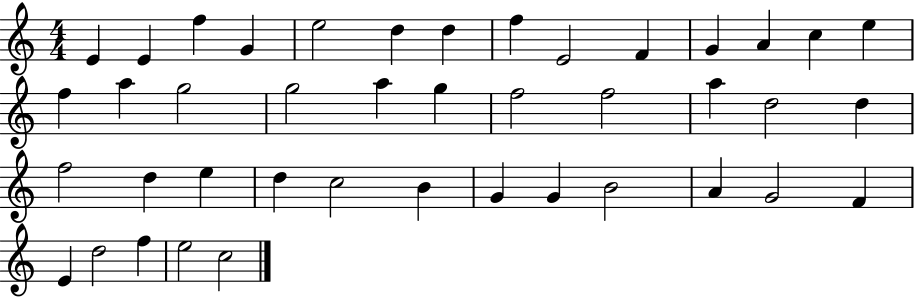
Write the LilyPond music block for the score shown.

{
  \clef treble
  \numericTimeSignature
  \time 4/4
  \key c \major
  e'4 e'4 f''4 g'4 | e''2 d''4 d''4 | f''4 e'2 f'4 | g'4 a'4 c''4 e''4 | \break f''4 a''4 g''2 | g''2 a''4 g''4 | f''2 f''2 | a''4 d''2 d''4 | \break f''2 d''4 e''4 | d''4 c''2 b'4 | g'4 g'4 b'2 | a'4 g'2 f'4 | \break e'4 d''2 f''4 | e''2 c''2 | \bar "|."
}